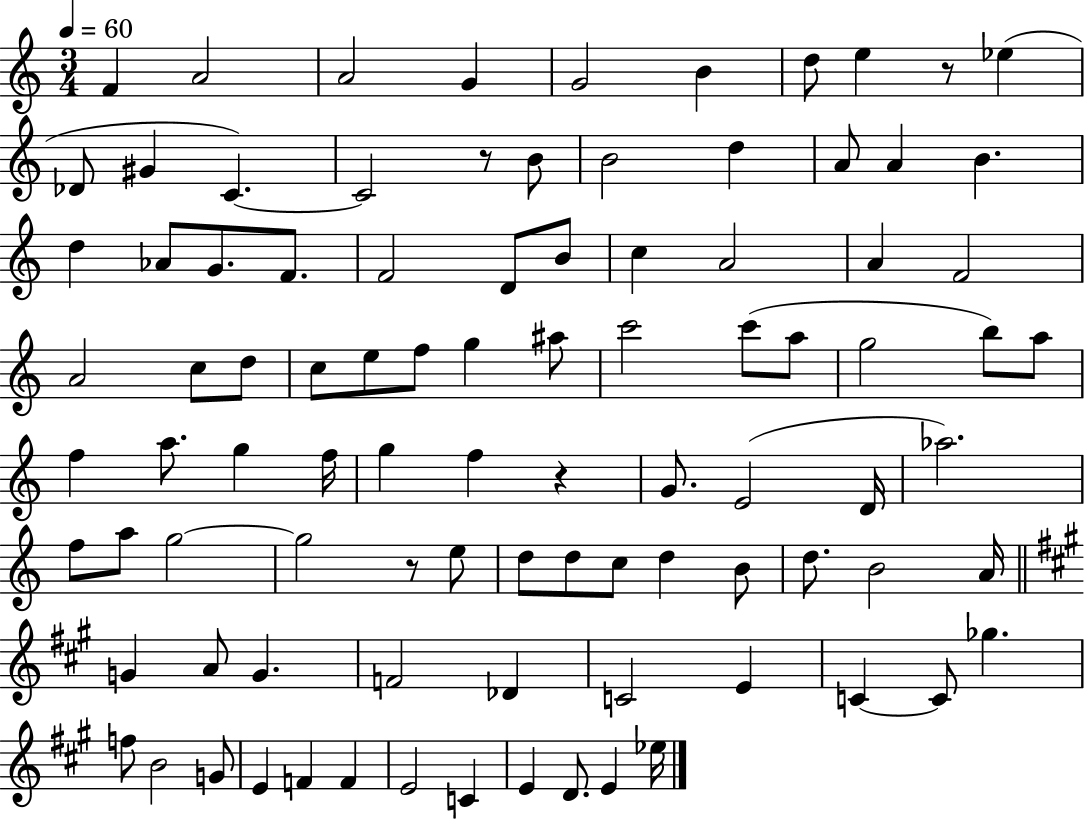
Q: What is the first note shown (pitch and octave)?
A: F4